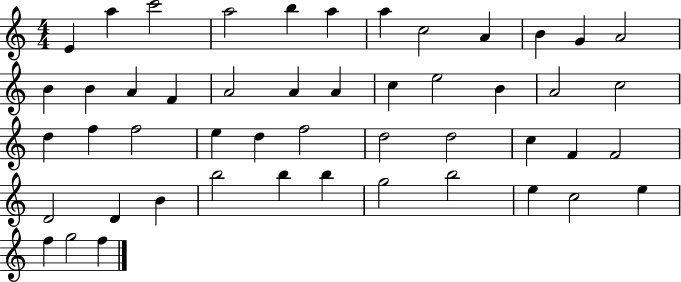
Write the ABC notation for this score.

X:1
T:
M:4/4
L:1/8
K:C
E2 a2 c'4 | a4 b2 a2 | a2 c4 A2 | B2 G2 A4 |
B2 B2 A2 F2 | A4 A2 A2 | c2 e4 B2 | A4 c4 |
d2 f2 f4 | e2 d2 f4 | d4 d4 | c2 F2 F4 |
D4 D2 B2 | b4 b2 b2 | g4 b4 | e2 c4 e2 |
f2 g4 f2 |]